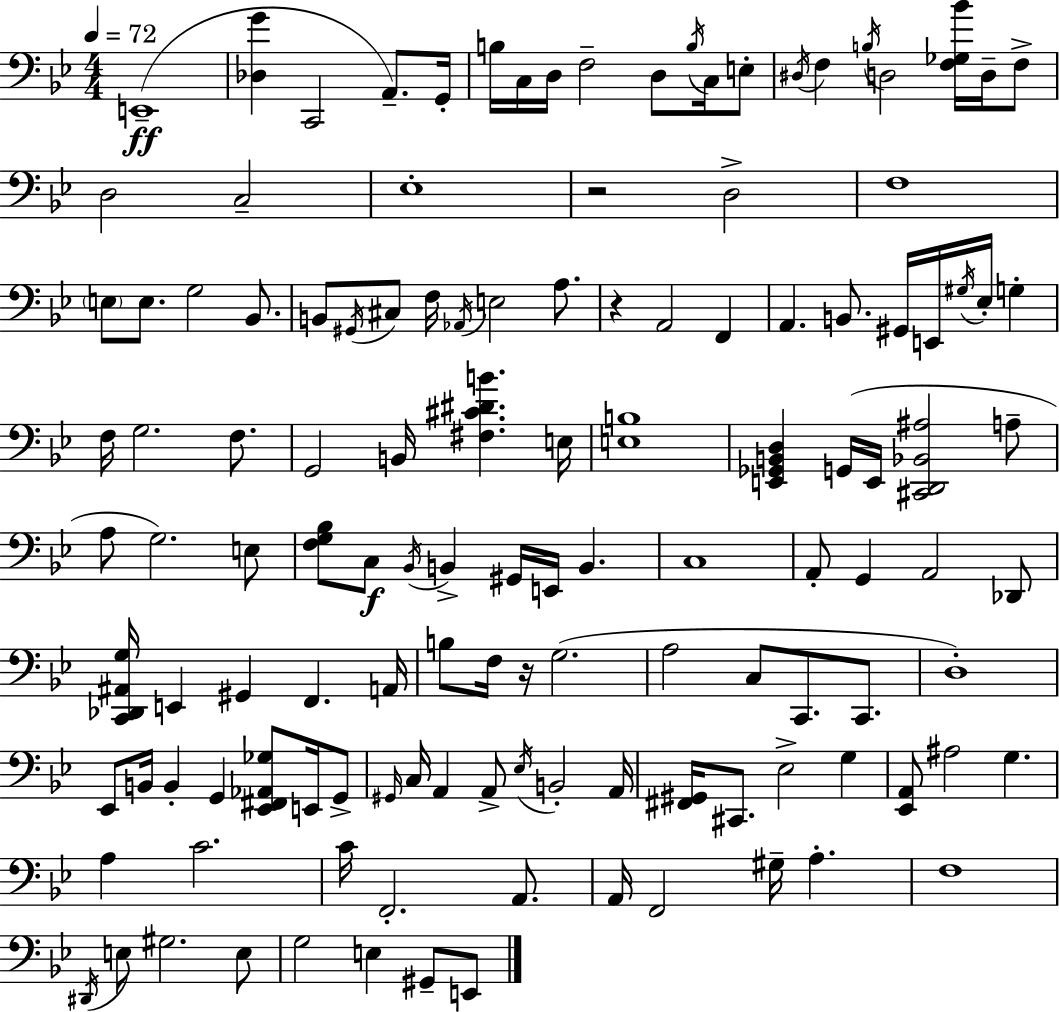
X:1
T:
M:4/4
L:1/8
Q:1/4=72
K:Bb clef=bass
(!ff!!tenuto!=E,,8 | [_D,G]2 C,,4 !tenuto!A,,3/2) .G,,/2 | =B,/2 C,/2 D,/2 !tenuto!F,4 D, {/=B,/2} C,/2 .=E, | {/^D,/2} F,2 {/=B,/2} =D,4 [F,_G,_B]/2 !tenuto!=D,/2 !accent!F, |
D,4 !tenuto!C,4 | .E,8 | z4 !accent!D,4 | F,8 |
=E, =E,3/2 G,4 B,,3/2 | =B,, {/^G,,/2} ^C, F,/2 {/_A,,/2} =E,4 =A,3/2 | z2 A,,4 F,,2 | A,,3 =B,,3/2 ^G,,/2 =E,,/2 {/^G,/2} ._E,/2 .=G,2 |
F,/2 G,6 F,3/2 | G,,4 =B,,/2 [^F,^C^D=B]3 =E,/2 | [=E,=B,]8 | [=E,,_G,,=B,,D,]2 (=G,,/2 =E,,/2 [^C,,D,,_B,,^A,]4 !tenuto!=A, |
A, G,6) =E, | [F,G,B,] !f!C, {/B,,/2} !accent!=B,,2 ^G,,/2 =E,,/2 =B,,3 | C,8 | .A,, G,,2 A,,4 _D,, |
[C,,_D,,^A,,G,]/2 =E,,2 ^G,,2 F,,3 =A,,/2 | =B, F,/2 z/2 (G,6 | A,4 C, C,,3/2 C,,3/2 | .D,8) |
E,, =B,,/2 .=B,,2 G,,2 [E,,^F,,_A,,_G,] =E,,/2 !accent!=G,, | {^G,,/2} C,/2 A,,2 !accent!A,, {/E,/2} .=B,,4 A,,/2 | [^F,,^G,,]/2 ^C,,3/2 !accent!E,4 =G,2 | [E,,A,,] ^A,4 G,3 |
A,2 C6 | C/2 .F,,6 A,,3/2 | A,,/2 F,,4 !tenuto!^G,/2 .A,3 | F,8 |
{/^D,,/2} =E, ^G,6 =E, | G,4 =E,2 !tenuto!^G,, =E,, |]